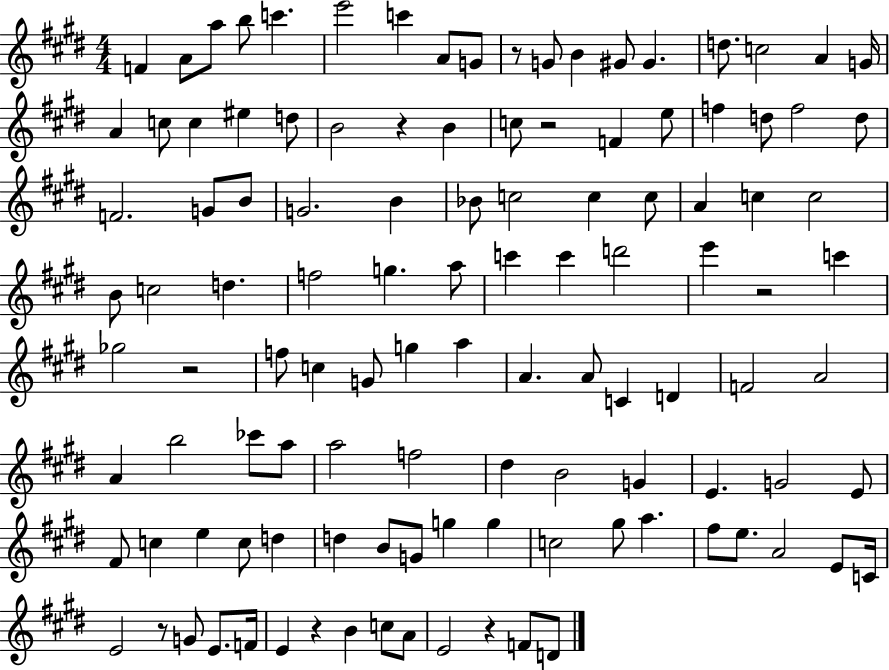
{
  \clef treble
  \numericTimeSignature
  \time 4/4
  \key e \major
  f'4 a'8 a''8 b''8 c'''4. | e'''2 c'''4 a'8 g'8 | r8 g'8 b'4 gis'8 gis'4. | d''8. c''2 a'4 g'16 | \break a'4 c''8 c''4 eis''4 d''8 | b'2 r4 b'4 | c''8 r2 f'4 e''8 | f''4 d''8 f''2 d''8 | \break f'2. g'8 b'8 | g'2. b'4 | bes'8 c''2 c''4 c''8 | a'4 c''4 c''2 | \break b'8 c''2 d''4. | f''2 g''4. a''8 | c'''4 c'''4 d'''2 | e'''4 r2 c'''4 | \break ges''2 r2 | f''8 c''4 g'8 g''4 a''4 | a'4. a'8 c'4 d'4 | f'2 a'2 | \break a'4 b''2 ces'''8 a''8 | a''2 f''2 | dis''4 b'2 g'4 | e'4. g'2 e'8 | \break fis'8 c''4 e''4 c''8 d''4 | d''4 b'8 g'8 g''4 g''4 | c''2 gis''8 a''4. | fis''8 e''8. a'2 e'8 c'16 | \break e'2 r8 g'8 e'8. f'16 | e'4 r4 b'4 c''8 a'8 | e'2 r4 f'8 d'8 | \bar "|."
}